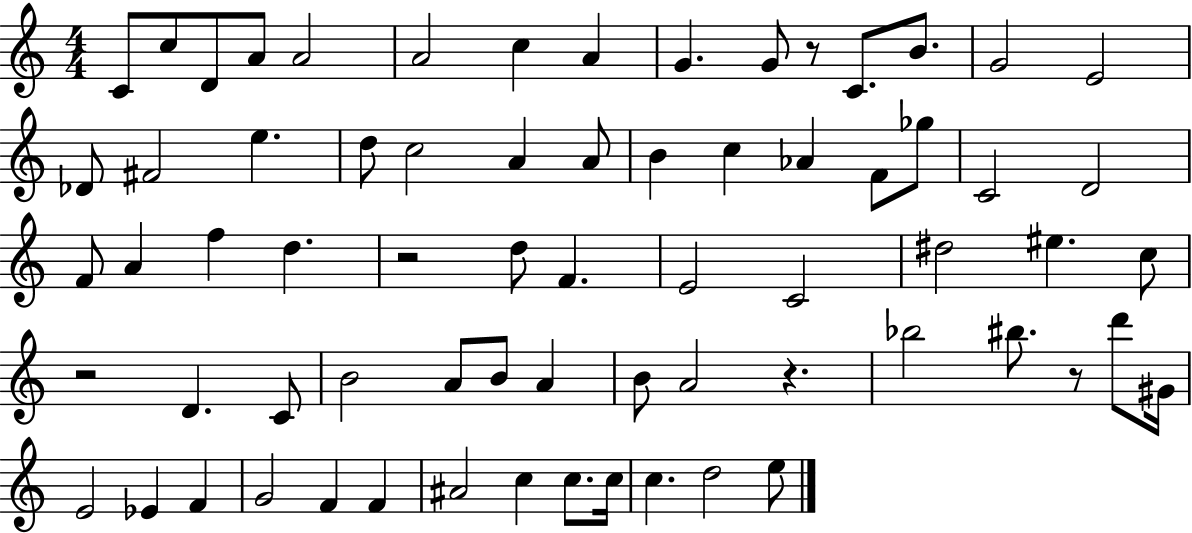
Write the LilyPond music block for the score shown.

{
  \clef treble
  \numericTimeSignature
  \time 4/4
  \key c \major
  c'8 c''8 d'8 a'8 a'2 | a'2 c''4 a'4 | g'4. g'8 r8 c'8. b'8. | g'2 e'2 | \break des'8 fis'2 e''4. | d''8 c''2 a'4 a'8 | b'4 c''4 aes'4 f'8 ges''8 | c'2 d'2 | \break f'8 a'4 f''4 d''4. | r2 d''8 f'4. | e'2 c'2 | dis''2 eis''4. c''8 | \break r2 d'4. c'8 | b'2 a'8 b'8 a'4 | b'8 a'2 r4. | bes''2 bis''8. r8 d'''8 gis'16 | \break e'2 ees'4 f'4 | g'2 f'4 f'4 | ais'2 c''4 c''8. c''16 | c''4. d''2 e''8 | \break \bar "|."
}